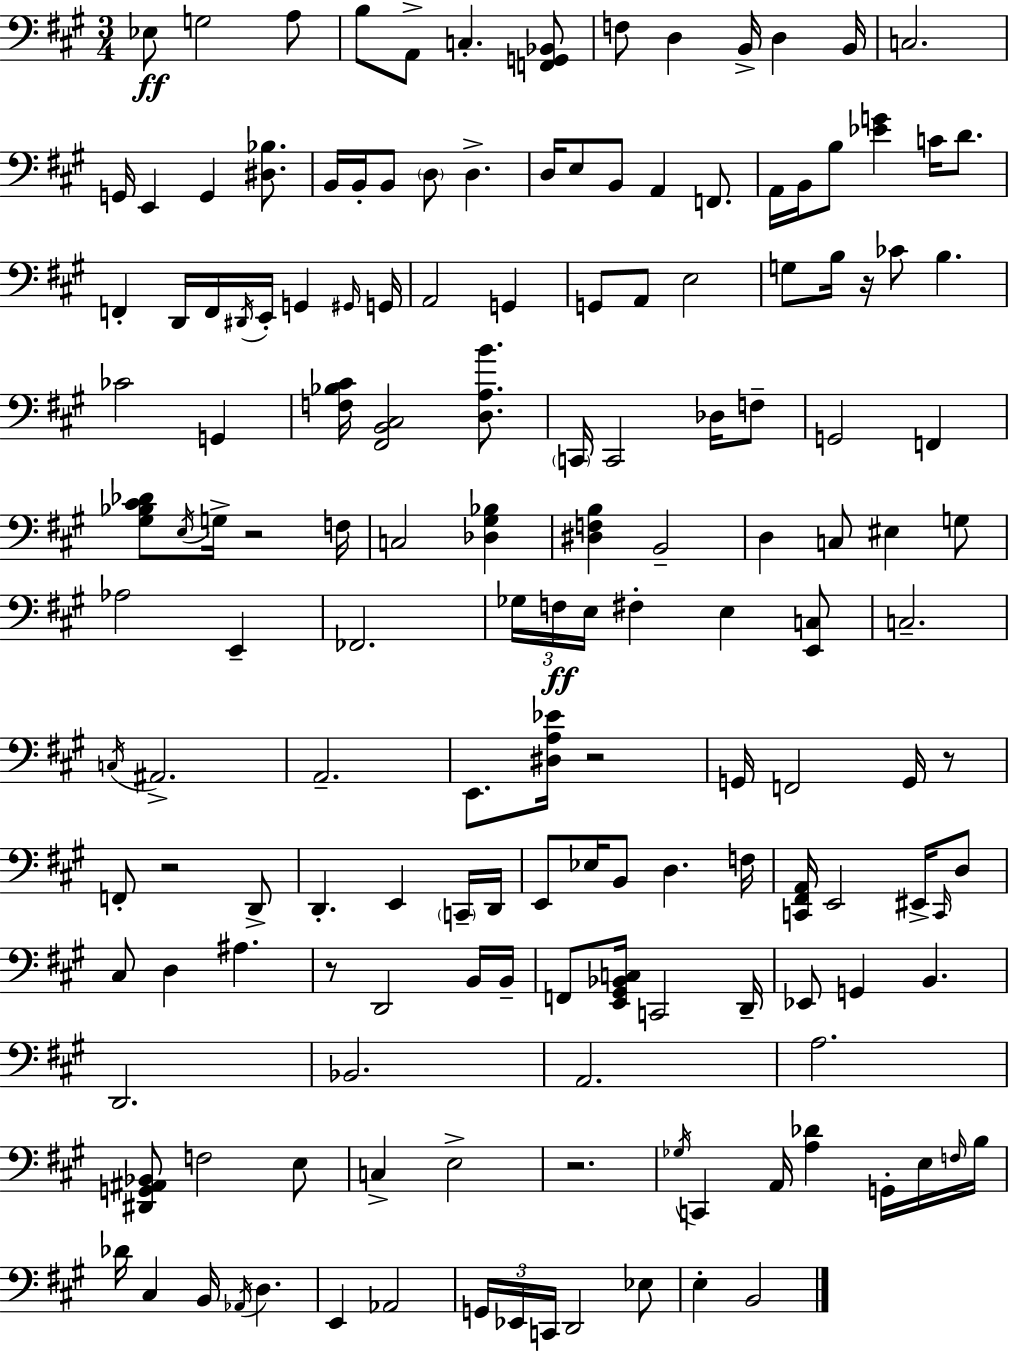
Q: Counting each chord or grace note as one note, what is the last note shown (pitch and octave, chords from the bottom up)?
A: B2